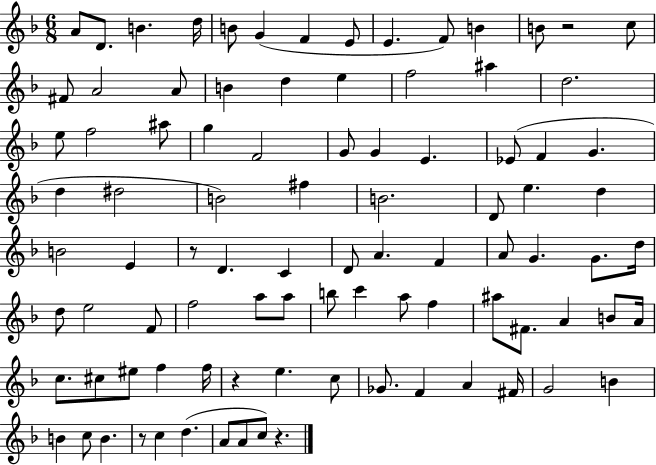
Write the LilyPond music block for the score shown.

{
  \clef treble
  \numericTimeSignature
  \time 6/8
  \key f \major
  a'8 d'8. b'4. d''16 | b'8 g'4( f'4 e'8 | e'4. f'8) b'4 | b'8 r2 c''8 | \break fis'8 a'2 a'8 | b'4 d''4 e''4 | f''2 ais''4 | d''2. | \break e''8 f''2 ais''8 | g''4 f'2 | g'8 g'4 e'4. | ees'8( f'4 g'4. | \break d''4 dis''2 | b'2) fis''4 | b'2. | d'8 e''4. d''4 | \break b'2 e'4 | r8 d'4. c'4 | d'8 a'4. f'4 | a'8 g'4. g'8. d''16 | \break d''8 e''2 f'8 | f''2 a''8 a''8 | b''8 c'''4 a''8 f''4 | ais''8 fis'8. a'4 b'8 a'16 | \break c''8. cis''8 eis''8 f''4 f''16 | r4 e''4. c''8 | ges'8. f'4 a'4 fis'16 | g'2 b'4 | \break b'4 c''8 b'4. | r8 c''4 d''4.( | a'8 a'8 c''8) r4. | \bar "|."
}